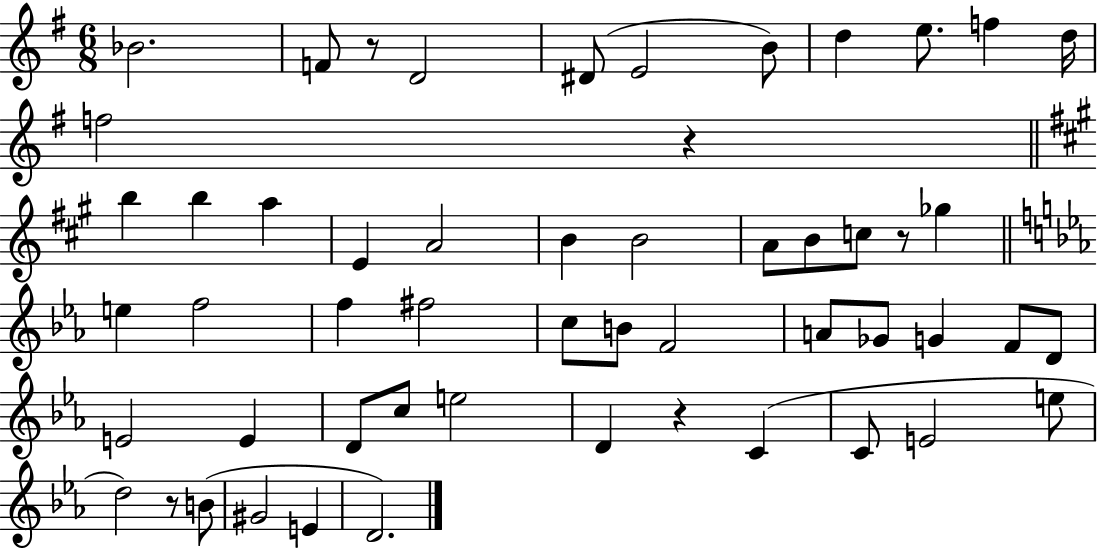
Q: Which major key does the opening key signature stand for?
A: G major